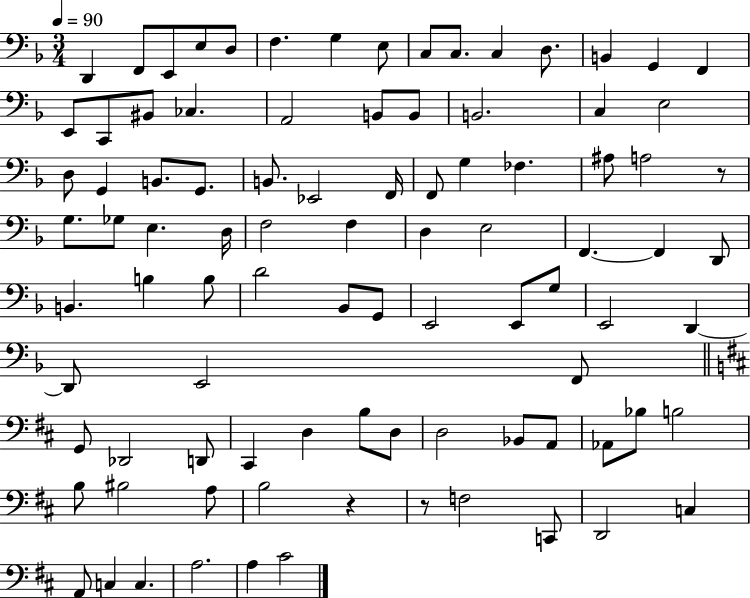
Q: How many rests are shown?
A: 3